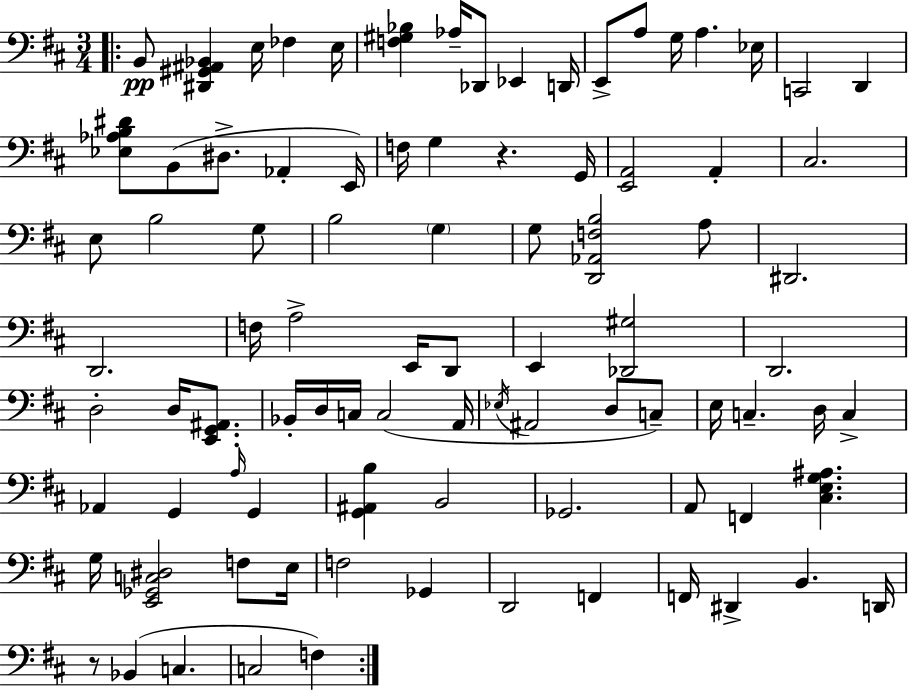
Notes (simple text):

B2/e [D#2,G#2,A#2,Bb2]/q E3/s Fb3/q E3/s [F3,G#3,Bb3]/q Ab3/s Db2/e Eb2/q D2/s E2/e A3/e G3/s A3/q. Eb3/s C2/h D2/q [Eb3,Ab3,B3,D#4]/e B2/e D#3/e. Ab2/q E2/s F3/s G3/q R/q. G2/s [E2,A2]/h A2/q C#3/h. E3/e B3/h G3/e B3/h G3/q G3/e [D2,Ab2,F3,B3]/h A3/e D#2/h. D2/h. F3/s A3/h E2/s D2/e E2/q [Db2,G#3]/h D2/h. D3/h D3/s [E2,G2,A#2]/e. Bb2/s D3/s C3/s C3/h A2/s {Eb3/s} A#2/h D3/e C3/e E3/s C3/q. D3/s C3/q Ab2/q G2/q {A3/s} G2/q [G2,A#2,B3]/q B2/h Gb2/h. A2/e F2/q [C#3,E3,G3,A#3]/q. G3/s [E2,Gb2,C3,D#3]/h F3/e E3/s F3/h Gb2/q D2/h F2/q F2/s D#2/q B2/q. D2/s R/e Bb2/q C3/q. C3/h F3/q